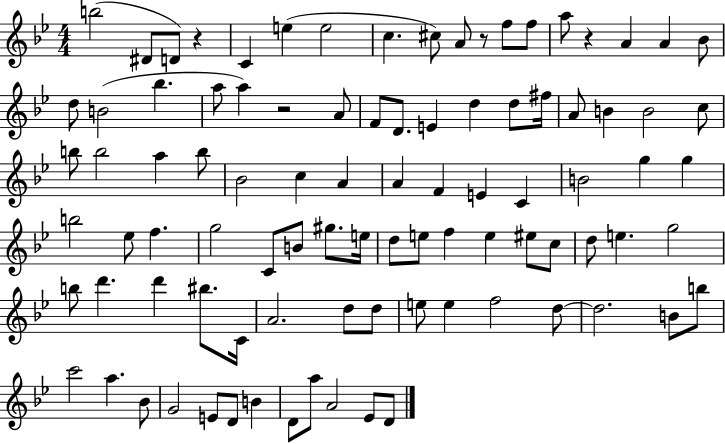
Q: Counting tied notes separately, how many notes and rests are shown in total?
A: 93